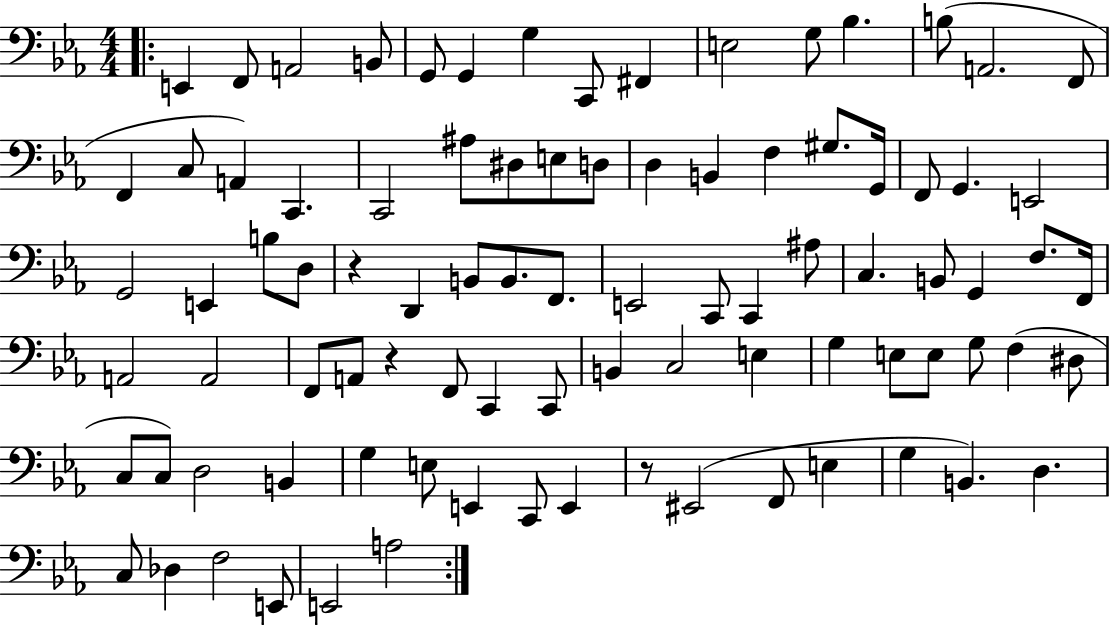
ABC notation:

X:1
T:
M:4/4
L:1/8
K:Eb clef=bass
|: =E,,2 F,, =A,,4 =B,, | G,, G,,2 G,2 C,, ^F,,2 | =E,4 G, B,3 | (=B, =A,,6 F,, |
F,,2 C, =A,,2) C,,3 | C,,4 ^A, ^D, =E, =D, | D,2 =B,,2 F,2 ^G,3/2 =G,,/2 | F,, G,,3 =E,,4 |
G,,4 =E,,2 =B, D, | z2 D,,2 =B,, =B,,3/2 F,,3/2 | =E,,4 C,, C,,2 ^A, | C,3 =B,, G,,2 F,3/2 F,,/2 |
=A,,4 =A,,4 | F,, =A,, z2 F,, C,,2 C,, | =B,,2 C,4 =E,2 | G,2 =E, =E, G, (F,2 ^D, |
C, C,) D,4 =B,,2 | G,2 =E, =E,,2 C,, =E,,2 | z (^E,,4 F,, =E,2 | G,2 =B,,3) D,3 |
C, _D,2 F,4 =E,, | =E,,4 =A,4 :|